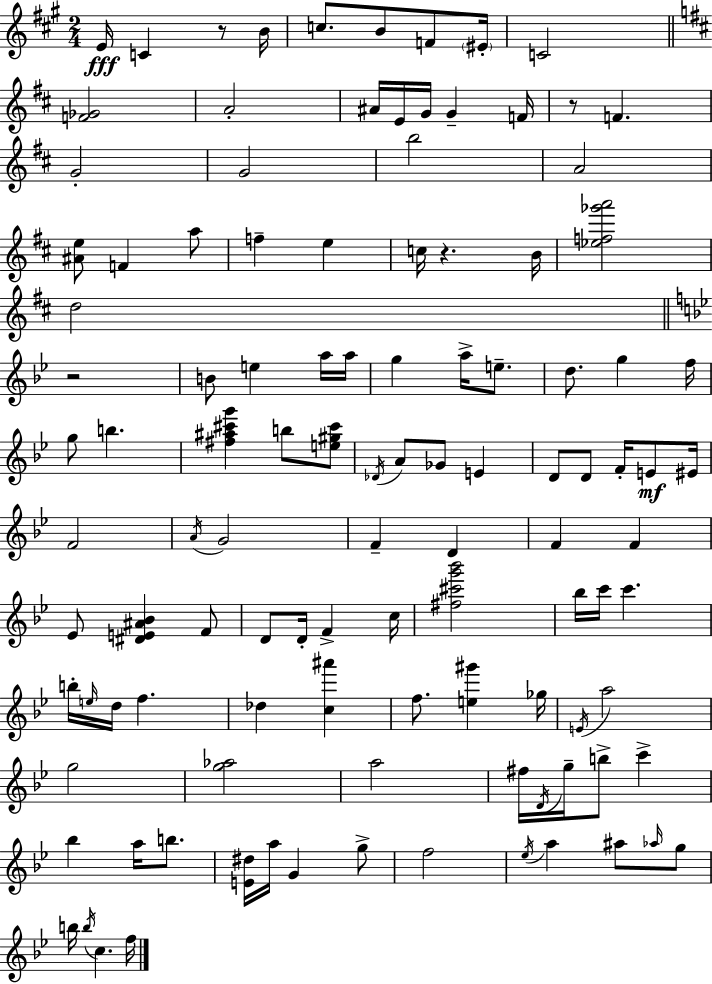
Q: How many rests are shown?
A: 4